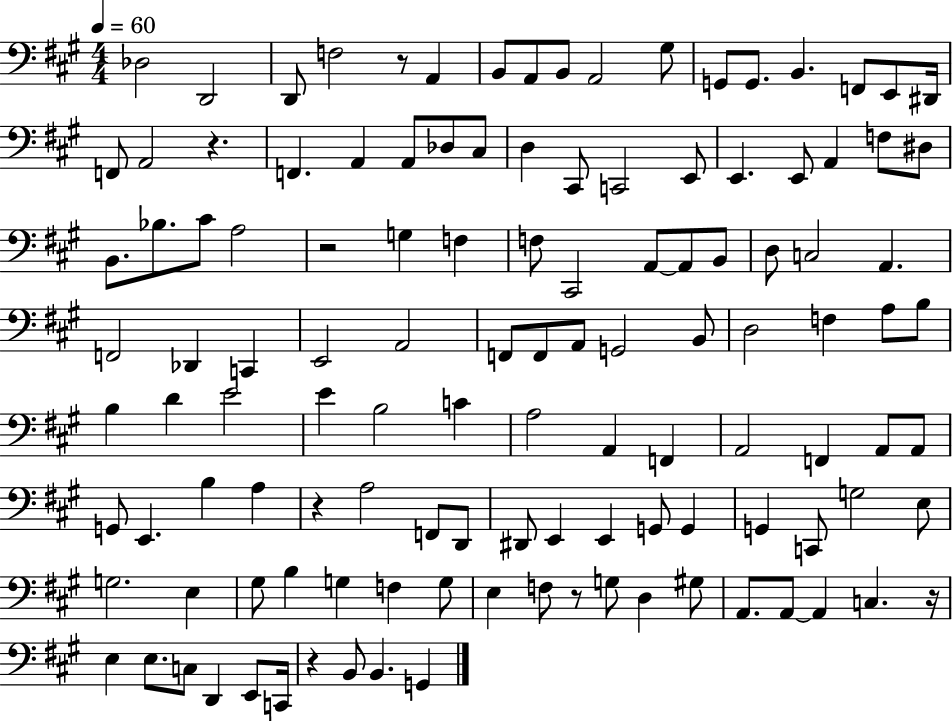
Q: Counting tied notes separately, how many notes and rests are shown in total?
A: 121